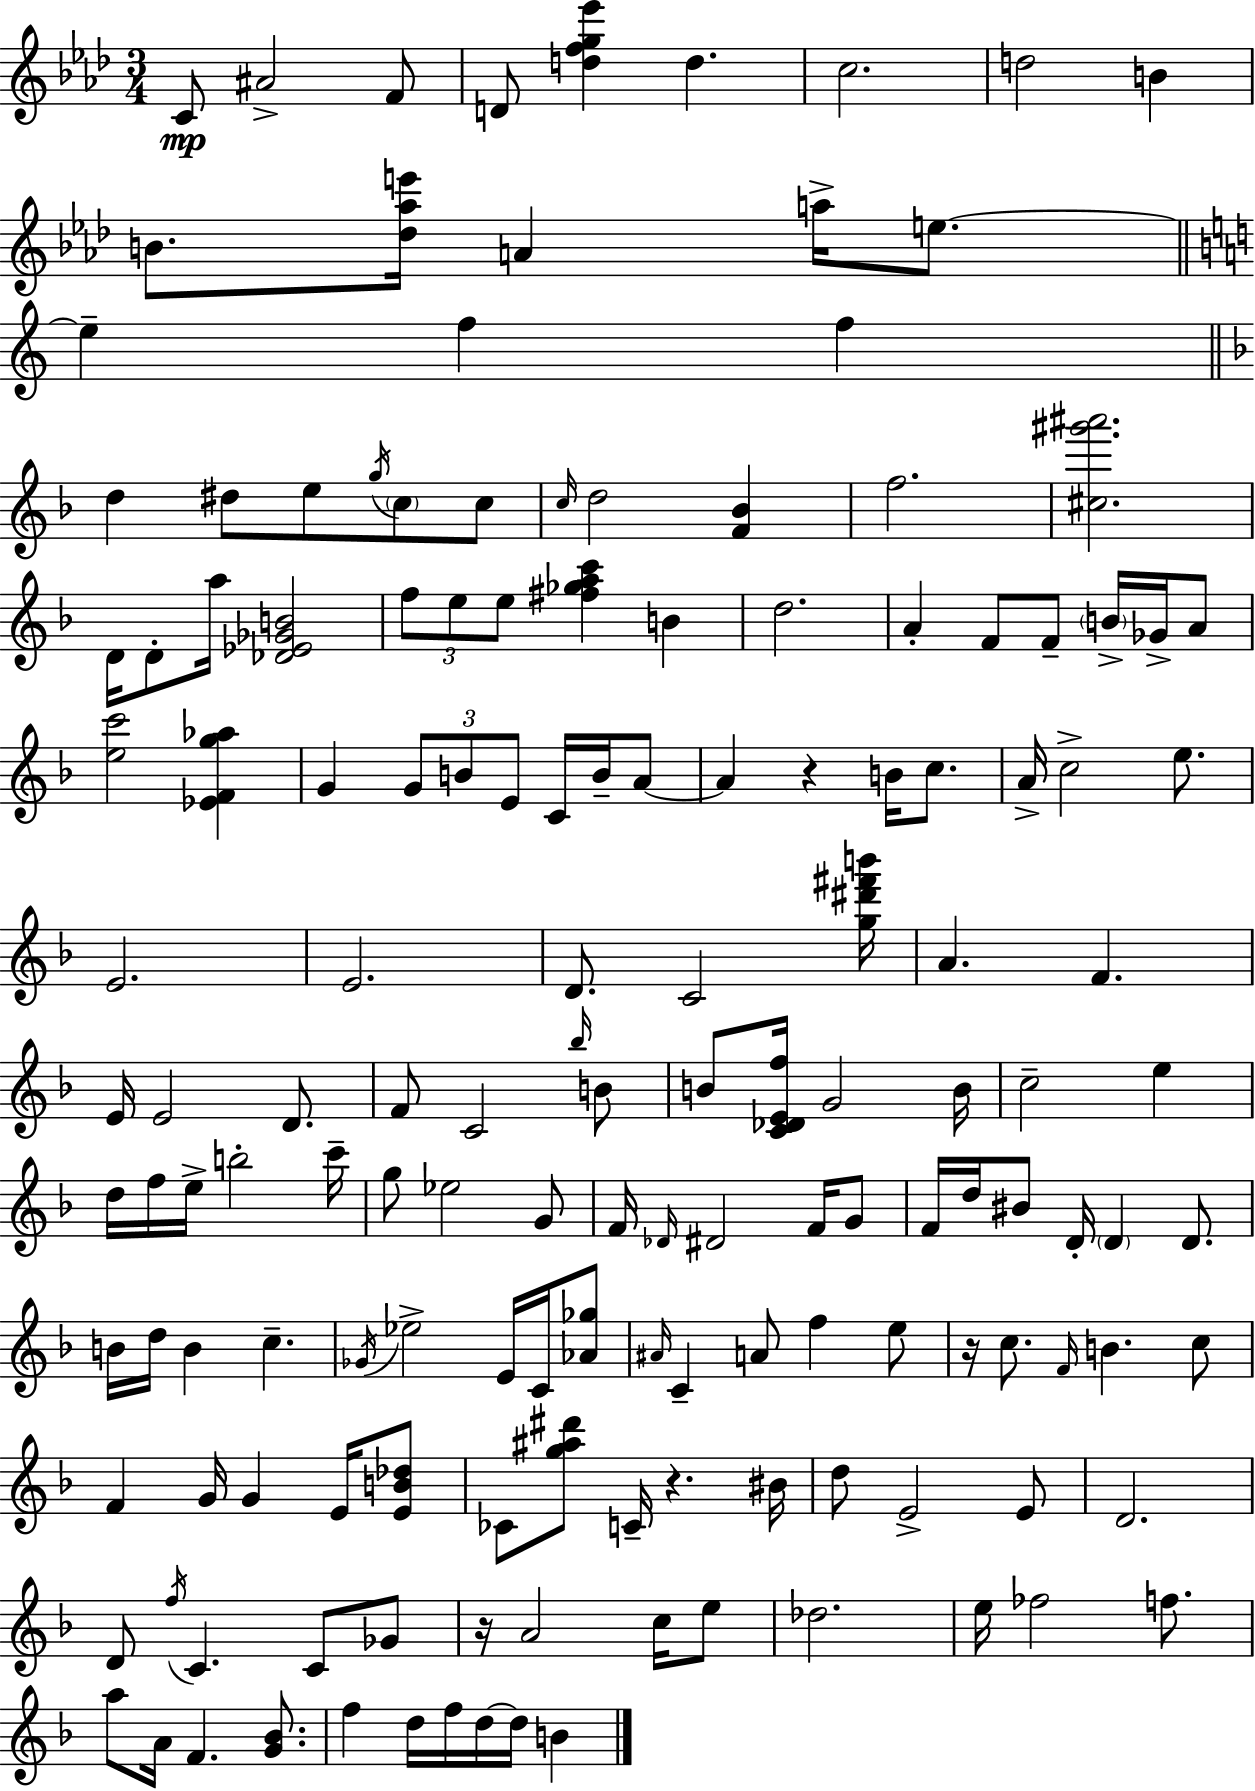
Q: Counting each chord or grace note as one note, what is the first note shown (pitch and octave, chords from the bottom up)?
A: C4